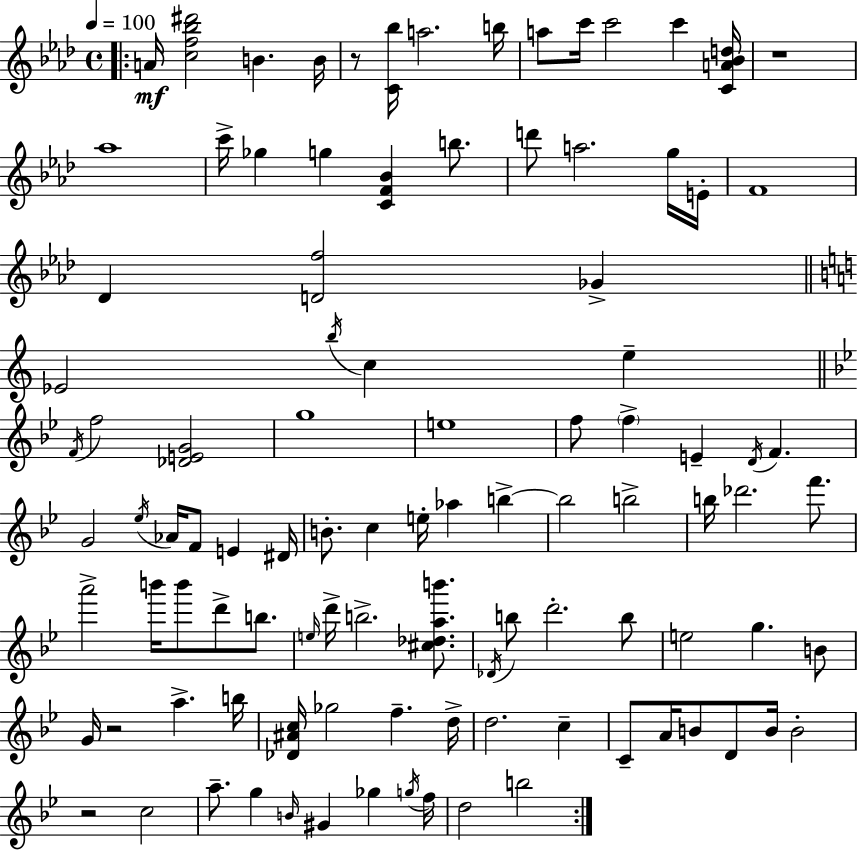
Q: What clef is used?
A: treble